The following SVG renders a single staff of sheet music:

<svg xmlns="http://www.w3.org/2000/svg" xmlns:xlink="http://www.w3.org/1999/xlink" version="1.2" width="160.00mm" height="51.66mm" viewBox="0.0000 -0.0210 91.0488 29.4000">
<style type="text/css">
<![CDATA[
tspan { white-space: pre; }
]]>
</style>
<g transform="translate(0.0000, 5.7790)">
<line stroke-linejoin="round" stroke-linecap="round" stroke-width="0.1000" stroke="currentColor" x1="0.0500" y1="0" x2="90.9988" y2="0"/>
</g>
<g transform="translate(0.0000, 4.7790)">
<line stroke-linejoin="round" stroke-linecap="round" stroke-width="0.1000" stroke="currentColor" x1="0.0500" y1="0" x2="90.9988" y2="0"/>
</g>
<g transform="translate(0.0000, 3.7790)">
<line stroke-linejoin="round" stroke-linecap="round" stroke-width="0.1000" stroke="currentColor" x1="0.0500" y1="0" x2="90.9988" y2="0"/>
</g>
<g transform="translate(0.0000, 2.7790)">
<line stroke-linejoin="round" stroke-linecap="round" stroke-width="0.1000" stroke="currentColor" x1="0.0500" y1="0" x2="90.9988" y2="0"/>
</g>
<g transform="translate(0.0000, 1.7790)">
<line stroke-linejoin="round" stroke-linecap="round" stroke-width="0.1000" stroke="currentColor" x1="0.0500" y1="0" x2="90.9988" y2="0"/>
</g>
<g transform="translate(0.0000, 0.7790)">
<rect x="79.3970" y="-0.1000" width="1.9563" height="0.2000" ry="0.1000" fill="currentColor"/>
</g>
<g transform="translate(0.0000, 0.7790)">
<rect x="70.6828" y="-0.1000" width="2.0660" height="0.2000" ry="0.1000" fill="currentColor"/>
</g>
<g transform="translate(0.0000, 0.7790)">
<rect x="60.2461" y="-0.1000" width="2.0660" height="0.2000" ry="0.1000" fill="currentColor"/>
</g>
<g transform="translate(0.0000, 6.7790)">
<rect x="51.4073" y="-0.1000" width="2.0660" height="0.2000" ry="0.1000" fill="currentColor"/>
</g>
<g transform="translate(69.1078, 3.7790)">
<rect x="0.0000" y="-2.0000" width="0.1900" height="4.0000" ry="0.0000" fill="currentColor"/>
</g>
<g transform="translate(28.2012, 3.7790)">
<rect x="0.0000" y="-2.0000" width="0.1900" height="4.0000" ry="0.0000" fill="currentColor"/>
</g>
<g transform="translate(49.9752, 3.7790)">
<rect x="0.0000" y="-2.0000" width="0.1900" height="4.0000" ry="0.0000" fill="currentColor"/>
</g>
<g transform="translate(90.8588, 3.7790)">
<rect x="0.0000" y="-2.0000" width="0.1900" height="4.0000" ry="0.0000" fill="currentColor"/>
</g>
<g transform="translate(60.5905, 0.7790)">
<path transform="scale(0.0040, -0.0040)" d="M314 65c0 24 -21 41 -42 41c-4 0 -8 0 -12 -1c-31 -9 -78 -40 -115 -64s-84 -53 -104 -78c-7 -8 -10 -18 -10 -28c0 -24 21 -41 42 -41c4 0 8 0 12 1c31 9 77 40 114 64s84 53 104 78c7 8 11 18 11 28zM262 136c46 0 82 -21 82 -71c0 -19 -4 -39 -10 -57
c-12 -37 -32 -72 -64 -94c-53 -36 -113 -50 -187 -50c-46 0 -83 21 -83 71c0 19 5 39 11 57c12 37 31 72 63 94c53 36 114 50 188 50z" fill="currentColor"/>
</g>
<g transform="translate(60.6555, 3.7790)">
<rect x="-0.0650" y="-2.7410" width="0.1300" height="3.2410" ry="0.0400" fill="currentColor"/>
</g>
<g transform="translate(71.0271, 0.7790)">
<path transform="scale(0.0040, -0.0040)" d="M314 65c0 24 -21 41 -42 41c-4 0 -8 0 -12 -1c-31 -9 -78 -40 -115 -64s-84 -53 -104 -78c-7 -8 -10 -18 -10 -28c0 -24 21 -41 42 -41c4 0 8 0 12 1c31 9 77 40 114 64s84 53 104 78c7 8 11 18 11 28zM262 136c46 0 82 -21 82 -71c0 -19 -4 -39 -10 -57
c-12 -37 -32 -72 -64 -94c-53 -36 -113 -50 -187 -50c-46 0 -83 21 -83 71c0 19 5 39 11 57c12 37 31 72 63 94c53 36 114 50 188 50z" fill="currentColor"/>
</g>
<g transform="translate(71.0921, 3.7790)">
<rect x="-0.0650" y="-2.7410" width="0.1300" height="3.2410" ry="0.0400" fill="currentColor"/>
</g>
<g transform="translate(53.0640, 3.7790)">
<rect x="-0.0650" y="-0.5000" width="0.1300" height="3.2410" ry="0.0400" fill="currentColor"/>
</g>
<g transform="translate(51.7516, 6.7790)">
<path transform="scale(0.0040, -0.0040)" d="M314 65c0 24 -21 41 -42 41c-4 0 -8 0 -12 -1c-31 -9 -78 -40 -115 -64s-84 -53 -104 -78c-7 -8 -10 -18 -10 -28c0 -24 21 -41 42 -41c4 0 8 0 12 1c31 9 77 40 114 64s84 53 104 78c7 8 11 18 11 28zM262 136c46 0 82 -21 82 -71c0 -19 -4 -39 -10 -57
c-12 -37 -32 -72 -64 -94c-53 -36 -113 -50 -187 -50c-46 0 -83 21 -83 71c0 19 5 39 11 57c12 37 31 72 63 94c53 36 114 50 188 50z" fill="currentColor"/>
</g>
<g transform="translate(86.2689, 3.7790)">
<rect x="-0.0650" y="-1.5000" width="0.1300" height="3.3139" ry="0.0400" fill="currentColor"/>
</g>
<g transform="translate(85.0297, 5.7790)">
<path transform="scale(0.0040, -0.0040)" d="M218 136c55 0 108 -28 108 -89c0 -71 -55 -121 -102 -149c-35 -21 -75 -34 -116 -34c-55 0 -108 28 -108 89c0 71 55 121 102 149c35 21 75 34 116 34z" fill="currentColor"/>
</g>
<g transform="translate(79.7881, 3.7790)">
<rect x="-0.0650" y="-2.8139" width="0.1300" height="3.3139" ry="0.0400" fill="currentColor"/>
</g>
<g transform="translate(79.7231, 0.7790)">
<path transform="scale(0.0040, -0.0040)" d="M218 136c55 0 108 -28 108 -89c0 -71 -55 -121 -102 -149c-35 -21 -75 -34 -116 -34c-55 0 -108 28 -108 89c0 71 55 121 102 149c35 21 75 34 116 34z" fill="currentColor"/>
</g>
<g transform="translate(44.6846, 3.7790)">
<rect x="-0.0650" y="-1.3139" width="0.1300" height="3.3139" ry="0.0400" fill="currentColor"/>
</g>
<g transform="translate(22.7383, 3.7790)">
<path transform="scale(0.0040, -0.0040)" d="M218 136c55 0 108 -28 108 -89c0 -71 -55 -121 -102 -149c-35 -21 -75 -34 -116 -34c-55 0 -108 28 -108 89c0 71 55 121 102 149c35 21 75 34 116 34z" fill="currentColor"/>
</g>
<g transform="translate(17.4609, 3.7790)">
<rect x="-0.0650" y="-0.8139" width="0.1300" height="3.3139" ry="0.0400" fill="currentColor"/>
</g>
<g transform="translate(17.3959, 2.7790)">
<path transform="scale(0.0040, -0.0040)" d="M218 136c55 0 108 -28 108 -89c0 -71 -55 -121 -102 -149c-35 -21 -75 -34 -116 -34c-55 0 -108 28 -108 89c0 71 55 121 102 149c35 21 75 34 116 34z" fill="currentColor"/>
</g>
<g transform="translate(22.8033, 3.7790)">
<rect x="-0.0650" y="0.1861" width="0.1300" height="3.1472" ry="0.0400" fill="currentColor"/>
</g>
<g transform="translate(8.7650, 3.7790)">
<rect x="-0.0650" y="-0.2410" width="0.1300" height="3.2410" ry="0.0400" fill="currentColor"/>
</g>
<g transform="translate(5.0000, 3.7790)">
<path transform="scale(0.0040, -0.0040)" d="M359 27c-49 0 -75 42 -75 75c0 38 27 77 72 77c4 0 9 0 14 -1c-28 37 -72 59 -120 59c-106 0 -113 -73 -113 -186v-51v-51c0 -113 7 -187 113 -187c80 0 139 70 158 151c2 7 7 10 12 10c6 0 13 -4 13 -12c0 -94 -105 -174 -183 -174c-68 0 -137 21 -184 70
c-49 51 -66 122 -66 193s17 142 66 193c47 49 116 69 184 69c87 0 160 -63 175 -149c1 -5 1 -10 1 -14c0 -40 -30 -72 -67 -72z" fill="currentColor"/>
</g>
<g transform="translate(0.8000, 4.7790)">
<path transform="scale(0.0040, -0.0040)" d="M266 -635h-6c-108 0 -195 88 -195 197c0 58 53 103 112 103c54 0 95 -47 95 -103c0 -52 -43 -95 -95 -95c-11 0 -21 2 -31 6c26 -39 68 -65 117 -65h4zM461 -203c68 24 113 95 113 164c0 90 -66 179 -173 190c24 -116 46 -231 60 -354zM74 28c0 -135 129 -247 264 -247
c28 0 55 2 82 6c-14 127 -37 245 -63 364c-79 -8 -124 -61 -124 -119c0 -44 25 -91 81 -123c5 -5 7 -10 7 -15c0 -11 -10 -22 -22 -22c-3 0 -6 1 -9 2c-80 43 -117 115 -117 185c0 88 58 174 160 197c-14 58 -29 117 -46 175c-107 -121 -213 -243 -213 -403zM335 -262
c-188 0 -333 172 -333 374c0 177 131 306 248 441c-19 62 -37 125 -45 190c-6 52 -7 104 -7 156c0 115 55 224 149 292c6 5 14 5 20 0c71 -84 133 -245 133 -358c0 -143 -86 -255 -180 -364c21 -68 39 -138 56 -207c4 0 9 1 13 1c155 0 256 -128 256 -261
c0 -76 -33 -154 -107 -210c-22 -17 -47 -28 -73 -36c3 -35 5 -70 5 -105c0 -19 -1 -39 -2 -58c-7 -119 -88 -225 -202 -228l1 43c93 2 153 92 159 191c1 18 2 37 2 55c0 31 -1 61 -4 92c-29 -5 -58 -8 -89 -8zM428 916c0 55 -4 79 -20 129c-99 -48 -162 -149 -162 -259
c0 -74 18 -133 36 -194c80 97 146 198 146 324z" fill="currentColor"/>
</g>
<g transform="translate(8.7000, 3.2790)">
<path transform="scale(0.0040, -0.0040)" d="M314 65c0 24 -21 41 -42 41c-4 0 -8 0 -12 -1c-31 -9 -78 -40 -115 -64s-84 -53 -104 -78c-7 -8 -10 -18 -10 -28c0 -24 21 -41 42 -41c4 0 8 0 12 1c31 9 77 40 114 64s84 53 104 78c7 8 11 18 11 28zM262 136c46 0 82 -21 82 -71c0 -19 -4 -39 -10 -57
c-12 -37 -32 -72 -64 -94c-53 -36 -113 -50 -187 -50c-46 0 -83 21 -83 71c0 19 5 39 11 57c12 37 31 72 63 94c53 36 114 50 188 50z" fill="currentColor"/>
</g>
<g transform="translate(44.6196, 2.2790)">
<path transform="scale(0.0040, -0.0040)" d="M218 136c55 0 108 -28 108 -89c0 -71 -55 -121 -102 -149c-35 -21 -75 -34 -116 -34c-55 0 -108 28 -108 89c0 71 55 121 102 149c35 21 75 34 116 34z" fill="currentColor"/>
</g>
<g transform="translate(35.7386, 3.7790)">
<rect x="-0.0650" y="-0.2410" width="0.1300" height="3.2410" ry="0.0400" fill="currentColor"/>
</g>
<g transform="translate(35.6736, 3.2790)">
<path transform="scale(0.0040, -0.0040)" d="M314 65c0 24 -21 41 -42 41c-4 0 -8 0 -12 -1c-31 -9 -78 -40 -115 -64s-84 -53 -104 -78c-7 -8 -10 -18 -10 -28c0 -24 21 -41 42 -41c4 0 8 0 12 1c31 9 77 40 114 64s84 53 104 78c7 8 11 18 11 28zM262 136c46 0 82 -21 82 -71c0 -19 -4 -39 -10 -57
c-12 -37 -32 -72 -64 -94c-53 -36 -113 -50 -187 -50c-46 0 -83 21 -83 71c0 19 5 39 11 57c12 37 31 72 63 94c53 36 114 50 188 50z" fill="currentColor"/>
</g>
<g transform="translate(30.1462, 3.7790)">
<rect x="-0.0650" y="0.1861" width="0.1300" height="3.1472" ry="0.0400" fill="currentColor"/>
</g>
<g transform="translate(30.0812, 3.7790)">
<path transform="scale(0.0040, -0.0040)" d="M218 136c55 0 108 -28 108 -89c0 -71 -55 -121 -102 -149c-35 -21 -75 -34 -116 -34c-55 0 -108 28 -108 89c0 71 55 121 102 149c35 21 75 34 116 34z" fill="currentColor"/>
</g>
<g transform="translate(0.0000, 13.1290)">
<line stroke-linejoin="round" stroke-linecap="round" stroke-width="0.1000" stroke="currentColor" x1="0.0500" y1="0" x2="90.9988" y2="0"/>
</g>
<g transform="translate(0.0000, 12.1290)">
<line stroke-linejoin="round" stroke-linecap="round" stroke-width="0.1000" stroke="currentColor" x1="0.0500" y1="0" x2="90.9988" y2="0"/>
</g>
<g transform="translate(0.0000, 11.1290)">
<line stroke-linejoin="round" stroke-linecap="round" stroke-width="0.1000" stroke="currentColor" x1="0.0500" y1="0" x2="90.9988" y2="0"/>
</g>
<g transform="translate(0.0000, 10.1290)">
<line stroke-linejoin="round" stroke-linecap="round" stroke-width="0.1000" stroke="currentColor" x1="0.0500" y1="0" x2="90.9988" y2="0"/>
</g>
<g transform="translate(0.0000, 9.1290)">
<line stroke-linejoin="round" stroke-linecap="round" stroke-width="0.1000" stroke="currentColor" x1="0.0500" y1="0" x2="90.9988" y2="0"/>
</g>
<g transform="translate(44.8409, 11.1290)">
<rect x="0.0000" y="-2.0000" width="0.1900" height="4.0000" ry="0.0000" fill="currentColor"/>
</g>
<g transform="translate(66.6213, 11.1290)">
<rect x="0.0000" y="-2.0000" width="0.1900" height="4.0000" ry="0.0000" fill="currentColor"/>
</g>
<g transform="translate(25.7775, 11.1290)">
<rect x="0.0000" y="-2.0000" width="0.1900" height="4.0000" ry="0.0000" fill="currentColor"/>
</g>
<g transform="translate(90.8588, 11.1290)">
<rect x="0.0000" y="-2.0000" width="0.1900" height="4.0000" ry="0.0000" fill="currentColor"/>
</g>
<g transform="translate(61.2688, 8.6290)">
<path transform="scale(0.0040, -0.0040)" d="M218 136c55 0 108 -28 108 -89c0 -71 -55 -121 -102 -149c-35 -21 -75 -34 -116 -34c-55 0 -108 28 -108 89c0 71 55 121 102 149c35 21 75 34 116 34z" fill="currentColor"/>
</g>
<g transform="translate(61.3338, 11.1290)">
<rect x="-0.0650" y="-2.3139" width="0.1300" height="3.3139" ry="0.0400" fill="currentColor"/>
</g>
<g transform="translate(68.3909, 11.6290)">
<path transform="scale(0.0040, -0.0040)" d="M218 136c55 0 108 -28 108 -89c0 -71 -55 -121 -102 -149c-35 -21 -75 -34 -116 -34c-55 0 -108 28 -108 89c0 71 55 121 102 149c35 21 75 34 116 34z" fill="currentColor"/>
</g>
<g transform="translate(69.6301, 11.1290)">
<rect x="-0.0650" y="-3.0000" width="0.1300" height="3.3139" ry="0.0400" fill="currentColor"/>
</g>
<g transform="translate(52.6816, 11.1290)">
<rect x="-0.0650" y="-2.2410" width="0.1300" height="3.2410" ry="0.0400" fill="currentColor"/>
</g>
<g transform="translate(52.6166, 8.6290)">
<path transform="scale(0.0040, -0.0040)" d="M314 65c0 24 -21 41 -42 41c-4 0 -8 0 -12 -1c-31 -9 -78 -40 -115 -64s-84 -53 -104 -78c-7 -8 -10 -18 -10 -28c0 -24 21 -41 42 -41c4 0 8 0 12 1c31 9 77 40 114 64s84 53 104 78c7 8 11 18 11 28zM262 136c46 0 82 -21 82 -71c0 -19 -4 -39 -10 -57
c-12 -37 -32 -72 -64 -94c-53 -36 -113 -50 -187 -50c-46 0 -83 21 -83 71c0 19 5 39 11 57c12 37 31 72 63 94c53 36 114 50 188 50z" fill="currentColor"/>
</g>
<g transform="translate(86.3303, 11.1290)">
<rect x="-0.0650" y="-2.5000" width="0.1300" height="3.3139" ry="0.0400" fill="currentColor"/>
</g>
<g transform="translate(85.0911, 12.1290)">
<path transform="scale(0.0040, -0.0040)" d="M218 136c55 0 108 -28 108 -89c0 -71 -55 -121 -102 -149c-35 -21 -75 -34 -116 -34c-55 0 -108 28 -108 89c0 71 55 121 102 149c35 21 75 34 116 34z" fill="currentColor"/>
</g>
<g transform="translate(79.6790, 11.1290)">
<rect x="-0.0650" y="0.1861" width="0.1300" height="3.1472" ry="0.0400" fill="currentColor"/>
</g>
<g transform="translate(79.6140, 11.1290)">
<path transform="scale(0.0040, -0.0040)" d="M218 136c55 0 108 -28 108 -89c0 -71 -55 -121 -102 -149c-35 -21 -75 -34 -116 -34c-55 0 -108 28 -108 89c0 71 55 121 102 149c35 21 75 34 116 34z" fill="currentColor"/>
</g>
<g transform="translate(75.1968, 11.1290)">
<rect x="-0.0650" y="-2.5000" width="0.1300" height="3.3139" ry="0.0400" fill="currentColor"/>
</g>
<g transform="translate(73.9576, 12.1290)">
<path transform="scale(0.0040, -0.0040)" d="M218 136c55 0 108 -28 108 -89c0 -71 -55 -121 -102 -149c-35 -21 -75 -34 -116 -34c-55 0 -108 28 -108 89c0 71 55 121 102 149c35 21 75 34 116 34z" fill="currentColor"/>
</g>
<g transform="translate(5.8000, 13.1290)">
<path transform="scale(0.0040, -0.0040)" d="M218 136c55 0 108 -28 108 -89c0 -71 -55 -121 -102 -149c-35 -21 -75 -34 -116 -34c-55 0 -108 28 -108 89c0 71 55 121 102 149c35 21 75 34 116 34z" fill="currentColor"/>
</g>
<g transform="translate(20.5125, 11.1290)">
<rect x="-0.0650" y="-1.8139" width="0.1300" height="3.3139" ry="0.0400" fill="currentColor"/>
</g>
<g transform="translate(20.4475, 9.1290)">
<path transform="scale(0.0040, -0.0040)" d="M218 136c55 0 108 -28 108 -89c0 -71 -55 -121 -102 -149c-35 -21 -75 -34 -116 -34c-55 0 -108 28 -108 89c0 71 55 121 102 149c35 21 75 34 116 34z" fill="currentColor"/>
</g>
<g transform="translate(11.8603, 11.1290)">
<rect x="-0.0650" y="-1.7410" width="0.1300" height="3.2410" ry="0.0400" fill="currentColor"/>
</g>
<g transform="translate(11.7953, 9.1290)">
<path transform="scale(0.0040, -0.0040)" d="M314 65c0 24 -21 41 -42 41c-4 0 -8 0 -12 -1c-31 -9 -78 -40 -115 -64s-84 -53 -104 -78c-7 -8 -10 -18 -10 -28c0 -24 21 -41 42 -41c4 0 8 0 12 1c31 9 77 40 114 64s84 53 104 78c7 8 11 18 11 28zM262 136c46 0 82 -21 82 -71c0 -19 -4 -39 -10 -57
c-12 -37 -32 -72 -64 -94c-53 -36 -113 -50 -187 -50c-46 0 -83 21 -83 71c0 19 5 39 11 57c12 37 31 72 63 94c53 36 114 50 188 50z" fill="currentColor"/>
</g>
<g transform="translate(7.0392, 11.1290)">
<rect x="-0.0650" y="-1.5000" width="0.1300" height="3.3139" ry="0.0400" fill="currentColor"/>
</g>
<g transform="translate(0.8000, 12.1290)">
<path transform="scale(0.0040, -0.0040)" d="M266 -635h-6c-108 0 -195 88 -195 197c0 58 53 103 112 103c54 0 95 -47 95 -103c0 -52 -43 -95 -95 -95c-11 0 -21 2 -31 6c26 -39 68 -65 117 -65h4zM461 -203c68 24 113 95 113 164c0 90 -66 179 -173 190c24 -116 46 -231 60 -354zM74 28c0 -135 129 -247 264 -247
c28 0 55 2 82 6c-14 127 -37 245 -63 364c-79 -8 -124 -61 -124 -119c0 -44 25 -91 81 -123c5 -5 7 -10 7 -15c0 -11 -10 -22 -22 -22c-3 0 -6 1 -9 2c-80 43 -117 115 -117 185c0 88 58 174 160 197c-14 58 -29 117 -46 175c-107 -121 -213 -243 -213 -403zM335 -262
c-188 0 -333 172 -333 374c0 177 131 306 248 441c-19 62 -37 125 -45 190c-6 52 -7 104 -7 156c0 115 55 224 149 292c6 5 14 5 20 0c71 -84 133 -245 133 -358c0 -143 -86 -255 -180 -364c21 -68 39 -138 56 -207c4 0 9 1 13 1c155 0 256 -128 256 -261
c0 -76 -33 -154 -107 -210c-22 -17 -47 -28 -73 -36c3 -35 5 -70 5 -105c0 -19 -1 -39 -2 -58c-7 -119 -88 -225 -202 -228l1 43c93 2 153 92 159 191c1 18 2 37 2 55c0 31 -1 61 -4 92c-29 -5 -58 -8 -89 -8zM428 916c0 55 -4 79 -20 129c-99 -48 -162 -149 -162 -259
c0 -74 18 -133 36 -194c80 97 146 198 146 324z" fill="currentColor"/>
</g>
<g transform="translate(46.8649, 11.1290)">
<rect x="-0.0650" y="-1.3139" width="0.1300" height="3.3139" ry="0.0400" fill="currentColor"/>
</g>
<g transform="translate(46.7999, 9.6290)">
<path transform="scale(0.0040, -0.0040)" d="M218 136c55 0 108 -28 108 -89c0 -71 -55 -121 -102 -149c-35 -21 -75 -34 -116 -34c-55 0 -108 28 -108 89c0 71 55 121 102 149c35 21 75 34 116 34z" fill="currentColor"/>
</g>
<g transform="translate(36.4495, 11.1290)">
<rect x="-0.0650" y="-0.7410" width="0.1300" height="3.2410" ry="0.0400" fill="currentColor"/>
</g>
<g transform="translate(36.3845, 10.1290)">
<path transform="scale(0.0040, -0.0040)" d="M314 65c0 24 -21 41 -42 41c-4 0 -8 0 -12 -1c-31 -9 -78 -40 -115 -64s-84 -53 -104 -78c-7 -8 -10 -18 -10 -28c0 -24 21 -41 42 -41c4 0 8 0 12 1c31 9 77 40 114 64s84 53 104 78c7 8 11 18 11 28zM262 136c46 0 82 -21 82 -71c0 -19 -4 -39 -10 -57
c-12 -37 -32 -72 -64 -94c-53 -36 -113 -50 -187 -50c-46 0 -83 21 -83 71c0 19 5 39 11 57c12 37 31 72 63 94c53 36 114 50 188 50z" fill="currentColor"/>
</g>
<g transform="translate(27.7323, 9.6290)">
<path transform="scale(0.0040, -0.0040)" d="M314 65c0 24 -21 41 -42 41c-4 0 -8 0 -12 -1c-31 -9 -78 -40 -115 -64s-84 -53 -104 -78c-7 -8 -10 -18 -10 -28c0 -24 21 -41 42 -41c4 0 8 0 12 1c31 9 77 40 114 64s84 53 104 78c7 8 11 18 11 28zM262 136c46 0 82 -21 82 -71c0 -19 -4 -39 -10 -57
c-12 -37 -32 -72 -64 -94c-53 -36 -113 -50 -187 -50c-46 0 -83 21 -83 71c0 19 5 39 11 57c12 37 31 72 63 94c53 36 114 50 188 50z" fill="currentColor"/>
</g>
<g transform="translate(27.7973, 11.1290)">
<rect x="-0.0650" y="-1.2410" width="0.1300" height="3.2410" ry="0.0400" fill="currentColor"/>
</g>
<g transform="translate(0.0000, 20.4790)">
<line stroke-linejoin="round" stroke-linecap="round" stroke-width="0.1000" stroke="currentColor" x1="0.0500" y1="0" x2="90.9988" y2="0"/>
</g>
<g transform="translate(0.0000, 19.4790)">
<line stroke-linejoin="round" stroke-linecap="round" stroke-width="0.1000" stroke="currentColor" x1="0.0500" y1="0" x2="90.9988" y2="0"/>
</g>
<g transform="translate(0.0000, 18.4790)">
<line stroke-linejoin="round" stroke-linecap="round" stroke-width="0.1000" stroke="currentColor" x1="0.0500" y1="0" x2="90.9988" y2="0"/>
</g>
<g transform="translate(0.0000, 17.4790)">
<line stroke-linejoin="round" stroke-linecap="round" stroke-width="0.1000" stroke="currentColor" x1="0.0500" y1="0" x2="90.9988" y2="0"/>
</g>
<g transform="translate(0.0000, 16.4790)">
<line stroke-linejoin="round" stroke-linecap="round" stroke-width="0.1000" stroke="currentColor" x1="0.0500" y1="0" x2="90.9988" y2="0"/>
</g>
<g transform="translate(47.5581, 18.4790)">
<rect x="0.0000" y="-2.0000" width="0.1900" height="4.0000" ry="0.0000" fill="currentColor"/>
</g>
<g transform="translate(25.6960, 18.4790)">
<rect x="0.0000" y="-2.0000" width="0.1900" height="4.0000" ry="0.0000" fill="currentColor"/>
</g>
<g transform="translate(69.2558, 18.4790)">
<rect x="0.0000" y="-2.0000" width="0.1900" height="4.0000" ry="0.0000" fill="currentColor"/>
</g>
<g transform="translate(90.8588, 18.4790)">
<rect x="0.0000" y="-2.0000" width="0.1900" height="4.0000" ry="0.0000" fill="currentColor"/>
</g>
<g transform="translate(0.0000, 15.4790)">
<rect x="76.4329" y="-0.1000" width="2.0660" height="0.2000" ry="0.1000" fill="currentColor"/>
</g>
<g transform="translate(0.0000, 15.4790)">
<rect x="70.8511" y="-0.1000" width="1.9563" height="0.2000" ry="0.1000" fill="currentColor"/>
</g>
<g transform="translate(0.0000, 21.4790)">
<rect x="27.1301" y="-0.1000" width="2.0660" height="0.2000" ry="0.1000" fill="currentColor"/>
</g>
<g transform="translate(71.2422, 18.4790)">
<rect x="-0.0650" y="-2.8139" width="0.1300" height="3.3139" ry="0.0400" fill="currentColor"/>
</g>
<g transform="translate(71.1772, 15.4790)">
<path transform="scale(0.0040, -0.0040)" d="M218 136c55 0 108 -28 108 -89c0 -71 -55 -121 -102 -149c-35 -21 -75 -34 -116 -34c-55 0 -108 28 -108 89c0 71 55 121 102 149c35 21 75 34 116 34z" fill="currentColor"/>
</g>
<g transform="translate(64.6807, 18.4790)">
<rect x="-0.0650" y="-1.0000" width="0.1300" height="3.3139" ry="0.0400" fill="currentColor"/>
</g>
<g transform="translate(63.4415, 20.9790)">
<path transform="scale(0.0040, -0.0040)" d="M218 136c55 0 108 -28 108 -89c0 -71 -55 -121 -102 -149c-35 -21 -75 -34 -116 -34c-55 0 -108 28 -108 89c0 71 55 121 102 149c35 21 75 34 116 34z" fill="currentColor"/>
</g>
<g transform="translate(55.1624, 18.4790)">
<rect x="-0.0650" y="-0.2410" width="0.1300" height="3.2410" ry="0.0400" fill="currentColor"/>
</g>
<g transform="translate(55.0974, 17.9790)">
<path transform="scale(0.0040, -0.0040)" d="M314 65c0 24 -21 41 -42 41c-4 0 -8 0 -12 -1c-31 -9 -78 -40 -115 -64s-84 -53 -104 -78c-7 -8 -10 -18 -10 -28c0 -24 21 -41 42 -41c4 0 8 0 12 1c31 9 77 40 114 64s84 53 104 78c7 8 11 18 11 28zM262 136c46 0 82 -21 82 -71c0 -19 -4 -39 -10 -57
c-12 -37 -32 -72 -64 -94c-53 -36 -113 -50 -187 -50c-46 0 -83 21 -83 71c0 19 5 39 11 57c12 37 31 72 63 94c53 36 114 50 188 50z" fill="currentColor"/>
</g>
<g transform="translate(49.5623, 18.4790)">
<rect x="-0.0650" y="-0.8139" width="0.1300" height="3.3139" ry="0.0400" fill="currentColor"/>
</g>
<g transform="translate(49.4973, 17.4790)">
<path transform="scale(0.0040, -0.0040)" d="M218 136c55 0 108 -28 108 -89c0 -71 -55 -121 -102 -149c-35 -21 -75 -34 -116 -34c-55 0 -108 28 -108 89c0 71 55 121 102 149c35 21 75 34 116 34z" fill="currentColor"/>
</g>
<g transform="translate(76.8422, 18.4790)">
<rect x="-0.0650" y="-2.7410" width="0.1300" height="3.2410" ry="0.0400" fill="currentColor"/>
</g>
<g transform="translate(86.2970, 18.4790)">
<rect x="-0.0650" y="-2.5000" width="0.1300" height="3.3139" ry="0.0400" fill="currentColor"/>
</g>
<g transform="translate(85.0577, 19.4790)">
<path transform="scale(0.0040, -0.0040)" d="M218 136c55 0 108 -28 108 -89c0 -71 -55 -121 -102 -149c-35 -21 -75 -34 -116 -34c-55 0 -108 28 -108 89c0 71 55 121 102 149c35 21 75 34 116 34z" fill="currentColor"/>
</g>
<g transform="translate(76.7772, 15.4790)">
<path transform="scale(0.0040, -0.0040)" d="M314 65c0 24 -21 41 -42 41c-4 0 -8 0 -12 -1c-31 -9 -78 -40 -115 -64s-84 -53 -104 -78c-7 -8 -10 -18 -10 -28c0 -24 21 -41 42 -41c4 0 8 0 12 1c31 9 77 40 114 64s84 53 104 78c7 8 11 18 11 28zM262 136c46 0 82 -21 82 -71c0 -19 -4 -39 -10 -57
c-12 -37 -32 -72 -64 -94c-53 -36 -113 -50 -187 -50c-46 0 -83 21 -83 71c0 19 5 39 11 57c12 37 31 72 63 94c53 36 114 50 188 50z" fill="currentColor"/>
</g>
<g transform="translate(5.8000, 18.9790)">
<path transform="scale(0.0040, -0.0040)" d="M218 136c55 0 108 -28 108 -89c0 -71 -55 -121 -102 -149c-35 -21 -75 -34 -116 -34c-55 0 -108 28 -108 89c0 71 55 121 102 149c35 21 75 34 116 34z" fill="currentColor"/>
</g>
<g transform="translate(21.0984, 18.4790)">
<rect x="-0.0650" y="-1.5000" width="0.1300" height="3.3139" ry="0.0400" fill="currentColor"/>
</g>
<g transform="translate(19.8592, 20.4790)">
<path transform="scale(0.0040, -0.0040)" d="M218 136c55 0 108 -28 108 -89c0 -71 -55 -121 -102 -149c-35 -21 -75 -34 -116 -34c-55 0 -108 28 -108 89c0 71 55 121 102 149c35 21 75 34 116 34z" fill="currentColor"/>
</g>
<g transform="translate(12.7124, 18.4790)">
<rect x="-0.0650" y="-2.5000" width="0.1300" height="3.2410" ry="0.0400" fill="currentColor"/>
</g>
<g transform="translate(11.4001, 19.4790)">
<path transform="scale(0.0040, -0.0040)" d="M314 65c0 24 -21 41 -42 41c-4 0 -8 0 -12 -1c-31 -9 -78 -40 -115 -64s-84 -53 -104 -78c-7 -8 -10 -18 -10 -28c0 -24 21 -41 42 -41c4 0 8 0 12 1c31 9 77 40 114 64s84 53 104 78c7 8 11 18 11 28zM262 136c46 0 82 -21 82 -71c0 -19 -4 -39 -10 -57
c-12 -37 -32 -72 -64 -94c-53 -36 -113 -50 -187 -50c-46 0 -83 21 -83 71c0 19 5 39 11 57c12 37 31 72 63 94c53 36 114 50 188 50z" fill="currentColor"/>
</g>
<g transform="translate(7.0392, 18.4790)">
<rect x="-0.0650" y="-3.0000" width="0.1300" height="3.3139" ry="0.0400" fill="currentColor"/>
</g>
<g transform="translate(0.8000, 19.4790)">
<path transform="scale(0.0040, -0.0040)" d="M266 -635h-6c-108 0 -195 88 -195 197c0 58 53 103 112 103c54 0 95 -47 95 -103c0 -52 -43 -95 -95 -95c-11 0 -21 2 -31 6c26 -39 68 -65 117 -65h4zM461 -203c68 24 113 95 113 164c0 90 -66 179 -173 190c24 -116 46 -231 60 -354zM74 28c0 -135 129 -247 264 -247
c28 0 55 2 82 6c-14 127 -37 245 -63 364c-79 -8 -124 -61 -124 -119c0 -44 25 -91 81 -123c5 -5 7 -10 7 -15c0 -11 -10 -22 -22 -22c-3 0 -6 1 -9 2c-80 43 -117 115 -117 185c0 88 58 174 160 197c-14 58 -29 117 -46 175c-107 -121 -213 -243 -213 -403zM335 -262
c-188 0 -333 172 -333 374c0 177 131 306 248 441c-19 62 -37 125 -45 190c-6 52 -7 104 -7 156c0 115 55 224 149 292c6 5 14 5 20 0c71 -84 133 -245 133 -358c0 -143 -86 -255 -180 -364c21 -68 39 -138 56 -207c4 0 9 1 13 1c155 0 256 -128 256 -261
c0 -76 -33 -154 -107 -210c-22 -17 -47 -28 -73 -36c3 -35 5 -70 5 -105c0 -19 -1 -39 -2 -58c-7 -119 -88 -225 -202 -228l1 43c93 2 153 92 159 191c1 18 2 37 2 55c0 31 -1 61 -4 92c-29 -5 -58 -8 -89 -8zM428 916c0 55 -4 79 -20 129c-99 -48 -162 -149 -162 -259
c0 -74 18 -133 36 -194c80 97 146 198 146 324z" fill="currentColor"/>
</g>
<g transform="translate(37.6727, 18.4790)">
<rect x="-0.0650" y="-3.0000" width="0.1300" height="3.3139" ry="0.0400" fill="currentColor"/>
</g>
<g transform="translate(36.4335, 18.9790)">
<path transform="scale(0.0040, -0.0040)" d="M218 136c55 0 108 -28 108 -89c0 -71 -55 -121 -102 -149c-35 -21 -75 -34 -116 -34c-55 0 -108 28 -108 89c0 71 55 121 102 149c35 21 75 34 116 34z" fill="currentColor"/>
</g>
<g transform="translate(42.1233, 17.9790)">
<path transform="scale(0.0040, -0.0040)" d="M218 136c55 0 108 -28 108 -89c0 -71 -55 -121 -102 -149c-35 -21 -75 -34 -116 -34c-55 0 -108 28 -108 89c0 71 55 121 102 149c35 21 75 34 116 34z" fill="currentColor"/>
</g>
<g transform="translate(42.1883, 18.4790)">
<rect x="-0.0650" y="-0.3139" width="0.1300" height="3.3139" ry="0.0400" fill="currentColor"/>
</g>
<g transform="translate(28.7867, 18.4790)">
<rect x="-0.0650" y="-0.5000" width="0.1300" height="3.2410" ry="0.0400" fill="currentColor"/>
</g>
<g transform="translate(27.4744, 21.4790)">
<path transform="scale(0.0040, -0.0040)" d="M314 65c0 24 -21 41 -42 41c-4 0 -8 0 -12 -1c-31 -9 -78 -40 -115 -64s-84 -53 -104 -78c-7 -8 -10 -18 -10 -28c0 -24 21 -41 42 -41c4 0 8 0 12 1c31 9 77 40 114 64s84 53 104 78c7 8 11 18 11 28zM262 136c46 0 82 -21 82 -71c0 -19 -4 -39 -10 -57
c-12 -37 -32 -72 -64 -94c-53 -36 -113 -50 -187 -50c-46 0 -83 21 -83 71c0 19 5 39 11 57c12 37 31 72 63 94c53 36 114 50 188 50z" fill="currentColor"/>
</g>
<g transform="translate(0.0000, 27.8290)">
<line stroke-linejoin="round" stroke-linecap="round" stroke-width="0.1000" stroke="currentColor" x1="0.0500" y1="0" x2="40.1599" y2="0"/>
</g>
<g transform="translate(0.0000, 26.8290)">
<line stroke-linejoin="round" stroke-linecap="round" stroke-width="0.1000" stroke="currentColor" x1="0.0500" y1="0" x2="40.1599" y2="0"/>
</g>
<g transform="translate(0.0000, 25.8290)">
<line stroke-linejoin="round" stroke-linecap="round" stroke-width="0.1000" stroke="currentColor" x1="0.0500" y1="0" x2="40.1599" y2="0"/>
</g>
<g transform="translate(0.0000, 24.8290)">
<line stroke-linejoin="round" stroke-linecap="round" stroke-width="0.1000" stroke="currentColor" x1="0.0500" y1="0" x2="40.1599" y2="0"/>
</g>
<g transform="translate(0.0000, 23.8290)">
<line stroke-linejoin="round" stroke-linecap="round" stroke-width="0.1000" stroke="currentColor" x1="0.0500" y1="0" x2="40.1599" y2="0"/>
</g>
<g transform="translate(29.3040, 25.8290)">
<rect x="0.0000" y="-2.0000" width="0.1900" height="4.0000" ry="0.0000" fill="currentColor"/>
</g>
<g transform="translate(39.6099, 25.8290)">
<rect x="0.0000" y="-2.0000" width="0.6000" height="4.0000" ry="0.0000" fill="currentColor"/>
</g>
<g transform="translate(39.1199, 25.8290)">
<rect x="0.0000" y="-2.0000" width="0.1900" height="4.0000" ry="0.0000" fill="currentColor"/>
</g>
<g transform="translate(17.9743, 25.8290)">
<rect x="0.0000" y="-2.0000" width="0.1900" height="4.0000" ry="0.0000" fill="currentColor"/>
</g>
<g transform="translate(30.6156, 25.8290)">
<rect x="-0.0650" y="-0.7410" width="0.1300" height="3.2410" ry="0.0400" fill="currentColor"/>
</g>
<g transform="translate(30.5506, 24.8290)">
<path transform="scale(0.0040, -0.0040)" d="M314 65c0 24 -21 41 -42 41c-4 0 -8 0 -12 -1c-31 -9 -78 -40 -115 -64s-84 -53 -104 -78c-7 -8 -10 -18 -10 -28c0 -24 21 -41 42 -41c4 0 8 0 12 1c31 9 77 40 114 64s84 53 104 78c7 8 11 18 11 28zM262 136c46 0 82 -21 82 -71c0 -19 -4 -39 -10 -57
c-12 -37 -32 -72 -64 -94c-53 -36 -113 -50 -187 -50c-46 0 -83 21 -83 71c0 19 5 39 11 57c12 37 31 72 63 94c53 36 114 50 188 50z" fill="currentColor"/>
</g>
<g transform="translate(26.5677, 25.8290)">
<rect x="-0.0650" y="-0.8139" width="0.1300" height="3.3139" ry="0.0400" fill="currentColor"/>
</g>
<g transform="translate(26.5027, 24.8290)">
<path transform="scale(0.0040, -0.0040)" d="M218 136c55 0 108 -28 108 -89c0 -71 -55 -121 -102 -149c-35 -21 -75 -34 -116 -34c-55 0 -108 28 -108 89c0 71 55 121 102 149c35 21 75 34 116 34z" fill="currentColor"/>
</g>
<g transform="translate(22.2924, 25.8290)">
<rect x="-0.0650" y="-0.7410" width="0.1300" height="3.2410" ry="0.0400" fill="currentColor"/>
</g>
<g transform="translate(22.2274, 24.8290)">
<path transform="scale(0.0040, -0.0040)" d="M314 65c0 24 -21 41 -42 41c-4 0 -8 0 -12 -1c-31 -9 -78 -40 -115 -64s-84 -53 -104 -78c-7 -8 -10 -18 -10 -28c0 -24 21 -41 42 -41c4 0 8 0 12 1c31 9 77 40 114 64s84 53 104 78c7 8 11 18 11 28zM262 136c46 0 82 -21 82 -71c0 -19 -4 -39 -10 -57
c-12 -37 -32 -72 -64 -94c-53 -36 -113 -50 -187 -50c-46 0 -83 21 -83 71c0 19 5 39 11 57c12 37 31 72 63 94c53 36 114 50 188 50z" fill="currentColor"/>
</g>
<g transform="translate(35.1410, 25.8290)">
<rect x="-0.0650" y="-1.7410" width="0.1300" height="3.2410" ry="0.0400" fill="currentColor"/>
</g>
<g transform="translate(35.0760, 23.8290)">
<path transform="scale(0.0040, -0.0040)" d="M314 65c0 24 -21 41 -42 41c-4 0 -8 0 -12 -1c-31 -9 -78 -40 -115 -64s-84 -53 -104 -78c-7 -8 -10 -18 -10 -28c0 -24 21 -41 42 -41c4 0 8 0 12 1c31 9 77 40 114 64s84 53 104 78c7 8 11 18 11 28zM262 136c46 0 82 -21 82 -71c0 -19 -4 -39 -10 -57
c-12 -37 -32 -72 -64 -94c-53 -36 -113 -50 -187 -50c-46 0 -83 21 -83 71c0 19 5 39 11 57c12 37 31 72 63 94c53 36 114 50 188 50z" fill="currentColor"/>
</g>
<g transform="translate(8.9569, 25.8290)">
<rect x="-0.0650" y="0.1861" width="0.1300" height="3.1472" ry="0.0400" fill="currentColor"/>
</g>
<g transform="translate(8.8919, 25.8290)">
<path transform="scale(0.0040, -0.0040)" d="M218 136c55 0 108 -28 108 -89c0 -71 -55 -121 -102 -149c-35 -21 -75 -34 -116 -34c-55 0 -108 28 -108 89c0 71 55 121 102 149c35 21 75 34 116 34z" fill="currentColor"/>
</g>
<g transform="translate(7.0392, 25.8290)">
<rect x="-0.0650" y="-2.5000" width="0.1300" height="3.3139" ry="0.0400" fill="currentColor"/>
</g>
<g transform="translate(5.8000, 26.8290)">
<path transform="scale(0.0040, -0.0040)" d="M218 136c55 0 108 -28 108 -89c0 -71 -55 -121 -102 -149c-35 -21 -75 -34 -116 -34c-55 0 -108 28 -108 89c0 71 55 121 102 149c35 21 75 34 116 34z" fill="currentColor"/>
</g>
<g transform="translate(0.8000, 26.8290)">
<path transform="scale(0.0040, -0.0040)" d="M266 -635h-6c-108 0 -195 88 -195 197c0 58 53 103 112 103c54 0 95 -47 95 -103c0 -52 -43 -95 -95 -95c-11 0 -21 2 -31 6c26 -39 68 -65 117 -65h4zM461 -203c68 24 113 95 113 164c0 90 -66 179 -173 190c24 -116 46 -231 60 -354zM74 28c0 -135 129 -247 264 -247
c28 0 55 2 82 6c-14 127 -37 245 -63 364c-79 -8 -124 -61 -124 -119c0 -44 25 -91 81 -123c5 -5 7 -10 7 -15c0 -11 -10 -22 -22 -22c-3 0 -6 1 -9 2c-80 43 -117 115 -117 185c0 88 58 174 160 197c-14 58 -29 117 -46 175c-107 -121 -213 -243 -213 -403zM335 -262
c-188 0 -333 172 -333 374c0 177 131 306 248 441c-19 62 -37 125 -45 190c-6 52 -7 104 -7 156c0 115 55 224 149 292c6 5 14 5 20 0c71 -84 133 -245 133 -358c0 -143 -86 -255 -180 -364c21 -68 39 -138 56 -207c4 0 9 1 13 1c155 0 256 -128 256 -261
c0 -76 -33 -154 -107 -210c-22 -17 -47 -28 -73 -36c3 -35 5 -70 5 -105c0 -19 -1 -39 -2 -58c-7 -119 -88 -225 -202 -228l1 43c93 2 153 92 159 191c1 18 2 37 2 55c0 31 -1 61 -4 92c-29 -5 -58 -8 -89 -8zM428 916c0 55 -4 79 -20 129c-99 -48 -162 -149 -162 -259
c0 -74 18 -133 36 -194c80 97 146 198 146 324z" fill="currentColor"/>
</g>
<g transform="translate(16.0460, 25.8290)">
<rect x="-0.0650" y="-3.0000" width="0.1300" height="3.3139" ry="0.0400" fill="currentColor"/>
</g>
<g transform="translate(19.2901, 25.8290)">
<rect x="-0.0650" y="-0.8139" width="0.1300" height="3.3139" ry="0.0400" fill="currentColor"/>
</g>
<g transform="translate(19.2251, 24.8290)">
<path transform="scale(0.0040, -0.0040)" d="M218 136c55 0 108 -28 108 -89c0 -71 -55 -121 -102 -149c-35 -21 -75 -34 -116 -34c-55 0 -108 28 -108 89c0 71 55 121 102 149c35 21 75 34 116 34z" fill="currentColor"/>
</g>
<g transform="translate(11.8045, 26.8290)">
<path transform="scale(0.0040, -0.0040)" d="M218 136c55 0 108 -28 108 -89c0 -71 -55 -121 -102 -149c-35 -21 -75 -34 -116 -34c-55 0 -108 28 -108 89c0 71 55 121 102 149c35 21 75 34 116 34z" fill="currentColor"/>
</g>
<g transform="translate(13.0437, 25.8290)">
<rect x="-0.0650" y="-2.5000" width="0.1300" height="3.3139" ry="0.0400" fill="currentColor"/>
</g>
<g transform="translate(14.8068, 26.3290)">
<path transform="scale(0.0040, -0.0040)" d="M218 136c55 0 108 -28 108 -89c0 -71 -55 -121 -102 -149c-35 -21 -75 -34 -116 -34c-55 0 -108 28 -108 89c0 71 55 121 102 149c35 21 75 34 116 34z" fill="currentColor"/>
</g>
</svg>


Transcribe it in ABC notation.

X:1
T:
M:C
L:1/8
K:C
c4 d2 B2 | B2 c4 e2 | C4 a4 | a4 a2 E2 |
E2 f4 f2 | e4 d4 | e2 g4 g2 | A2 G2 B2 G2 |
A2 G4 E2 | C4 A2 c2 | d2 c4 D2 | a2 a4 G2 |
G2 B2 G2 A2 | d2 d4 d2 | d4 f4 |]